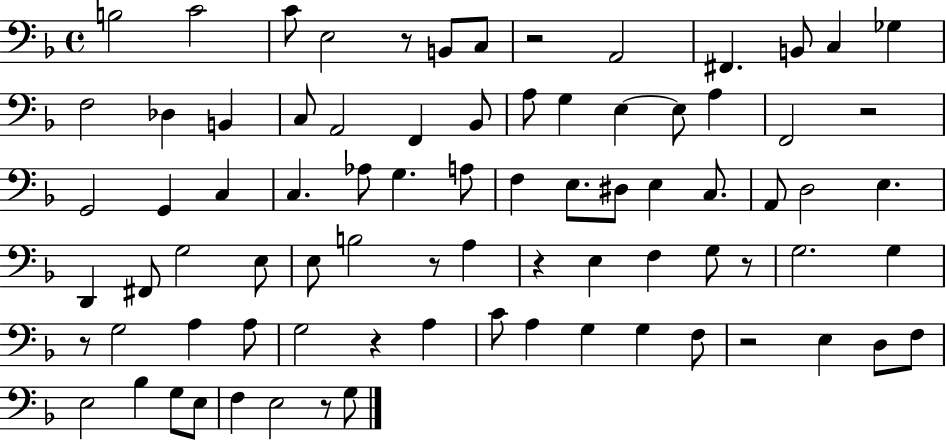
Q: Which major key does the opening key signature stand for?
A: F major